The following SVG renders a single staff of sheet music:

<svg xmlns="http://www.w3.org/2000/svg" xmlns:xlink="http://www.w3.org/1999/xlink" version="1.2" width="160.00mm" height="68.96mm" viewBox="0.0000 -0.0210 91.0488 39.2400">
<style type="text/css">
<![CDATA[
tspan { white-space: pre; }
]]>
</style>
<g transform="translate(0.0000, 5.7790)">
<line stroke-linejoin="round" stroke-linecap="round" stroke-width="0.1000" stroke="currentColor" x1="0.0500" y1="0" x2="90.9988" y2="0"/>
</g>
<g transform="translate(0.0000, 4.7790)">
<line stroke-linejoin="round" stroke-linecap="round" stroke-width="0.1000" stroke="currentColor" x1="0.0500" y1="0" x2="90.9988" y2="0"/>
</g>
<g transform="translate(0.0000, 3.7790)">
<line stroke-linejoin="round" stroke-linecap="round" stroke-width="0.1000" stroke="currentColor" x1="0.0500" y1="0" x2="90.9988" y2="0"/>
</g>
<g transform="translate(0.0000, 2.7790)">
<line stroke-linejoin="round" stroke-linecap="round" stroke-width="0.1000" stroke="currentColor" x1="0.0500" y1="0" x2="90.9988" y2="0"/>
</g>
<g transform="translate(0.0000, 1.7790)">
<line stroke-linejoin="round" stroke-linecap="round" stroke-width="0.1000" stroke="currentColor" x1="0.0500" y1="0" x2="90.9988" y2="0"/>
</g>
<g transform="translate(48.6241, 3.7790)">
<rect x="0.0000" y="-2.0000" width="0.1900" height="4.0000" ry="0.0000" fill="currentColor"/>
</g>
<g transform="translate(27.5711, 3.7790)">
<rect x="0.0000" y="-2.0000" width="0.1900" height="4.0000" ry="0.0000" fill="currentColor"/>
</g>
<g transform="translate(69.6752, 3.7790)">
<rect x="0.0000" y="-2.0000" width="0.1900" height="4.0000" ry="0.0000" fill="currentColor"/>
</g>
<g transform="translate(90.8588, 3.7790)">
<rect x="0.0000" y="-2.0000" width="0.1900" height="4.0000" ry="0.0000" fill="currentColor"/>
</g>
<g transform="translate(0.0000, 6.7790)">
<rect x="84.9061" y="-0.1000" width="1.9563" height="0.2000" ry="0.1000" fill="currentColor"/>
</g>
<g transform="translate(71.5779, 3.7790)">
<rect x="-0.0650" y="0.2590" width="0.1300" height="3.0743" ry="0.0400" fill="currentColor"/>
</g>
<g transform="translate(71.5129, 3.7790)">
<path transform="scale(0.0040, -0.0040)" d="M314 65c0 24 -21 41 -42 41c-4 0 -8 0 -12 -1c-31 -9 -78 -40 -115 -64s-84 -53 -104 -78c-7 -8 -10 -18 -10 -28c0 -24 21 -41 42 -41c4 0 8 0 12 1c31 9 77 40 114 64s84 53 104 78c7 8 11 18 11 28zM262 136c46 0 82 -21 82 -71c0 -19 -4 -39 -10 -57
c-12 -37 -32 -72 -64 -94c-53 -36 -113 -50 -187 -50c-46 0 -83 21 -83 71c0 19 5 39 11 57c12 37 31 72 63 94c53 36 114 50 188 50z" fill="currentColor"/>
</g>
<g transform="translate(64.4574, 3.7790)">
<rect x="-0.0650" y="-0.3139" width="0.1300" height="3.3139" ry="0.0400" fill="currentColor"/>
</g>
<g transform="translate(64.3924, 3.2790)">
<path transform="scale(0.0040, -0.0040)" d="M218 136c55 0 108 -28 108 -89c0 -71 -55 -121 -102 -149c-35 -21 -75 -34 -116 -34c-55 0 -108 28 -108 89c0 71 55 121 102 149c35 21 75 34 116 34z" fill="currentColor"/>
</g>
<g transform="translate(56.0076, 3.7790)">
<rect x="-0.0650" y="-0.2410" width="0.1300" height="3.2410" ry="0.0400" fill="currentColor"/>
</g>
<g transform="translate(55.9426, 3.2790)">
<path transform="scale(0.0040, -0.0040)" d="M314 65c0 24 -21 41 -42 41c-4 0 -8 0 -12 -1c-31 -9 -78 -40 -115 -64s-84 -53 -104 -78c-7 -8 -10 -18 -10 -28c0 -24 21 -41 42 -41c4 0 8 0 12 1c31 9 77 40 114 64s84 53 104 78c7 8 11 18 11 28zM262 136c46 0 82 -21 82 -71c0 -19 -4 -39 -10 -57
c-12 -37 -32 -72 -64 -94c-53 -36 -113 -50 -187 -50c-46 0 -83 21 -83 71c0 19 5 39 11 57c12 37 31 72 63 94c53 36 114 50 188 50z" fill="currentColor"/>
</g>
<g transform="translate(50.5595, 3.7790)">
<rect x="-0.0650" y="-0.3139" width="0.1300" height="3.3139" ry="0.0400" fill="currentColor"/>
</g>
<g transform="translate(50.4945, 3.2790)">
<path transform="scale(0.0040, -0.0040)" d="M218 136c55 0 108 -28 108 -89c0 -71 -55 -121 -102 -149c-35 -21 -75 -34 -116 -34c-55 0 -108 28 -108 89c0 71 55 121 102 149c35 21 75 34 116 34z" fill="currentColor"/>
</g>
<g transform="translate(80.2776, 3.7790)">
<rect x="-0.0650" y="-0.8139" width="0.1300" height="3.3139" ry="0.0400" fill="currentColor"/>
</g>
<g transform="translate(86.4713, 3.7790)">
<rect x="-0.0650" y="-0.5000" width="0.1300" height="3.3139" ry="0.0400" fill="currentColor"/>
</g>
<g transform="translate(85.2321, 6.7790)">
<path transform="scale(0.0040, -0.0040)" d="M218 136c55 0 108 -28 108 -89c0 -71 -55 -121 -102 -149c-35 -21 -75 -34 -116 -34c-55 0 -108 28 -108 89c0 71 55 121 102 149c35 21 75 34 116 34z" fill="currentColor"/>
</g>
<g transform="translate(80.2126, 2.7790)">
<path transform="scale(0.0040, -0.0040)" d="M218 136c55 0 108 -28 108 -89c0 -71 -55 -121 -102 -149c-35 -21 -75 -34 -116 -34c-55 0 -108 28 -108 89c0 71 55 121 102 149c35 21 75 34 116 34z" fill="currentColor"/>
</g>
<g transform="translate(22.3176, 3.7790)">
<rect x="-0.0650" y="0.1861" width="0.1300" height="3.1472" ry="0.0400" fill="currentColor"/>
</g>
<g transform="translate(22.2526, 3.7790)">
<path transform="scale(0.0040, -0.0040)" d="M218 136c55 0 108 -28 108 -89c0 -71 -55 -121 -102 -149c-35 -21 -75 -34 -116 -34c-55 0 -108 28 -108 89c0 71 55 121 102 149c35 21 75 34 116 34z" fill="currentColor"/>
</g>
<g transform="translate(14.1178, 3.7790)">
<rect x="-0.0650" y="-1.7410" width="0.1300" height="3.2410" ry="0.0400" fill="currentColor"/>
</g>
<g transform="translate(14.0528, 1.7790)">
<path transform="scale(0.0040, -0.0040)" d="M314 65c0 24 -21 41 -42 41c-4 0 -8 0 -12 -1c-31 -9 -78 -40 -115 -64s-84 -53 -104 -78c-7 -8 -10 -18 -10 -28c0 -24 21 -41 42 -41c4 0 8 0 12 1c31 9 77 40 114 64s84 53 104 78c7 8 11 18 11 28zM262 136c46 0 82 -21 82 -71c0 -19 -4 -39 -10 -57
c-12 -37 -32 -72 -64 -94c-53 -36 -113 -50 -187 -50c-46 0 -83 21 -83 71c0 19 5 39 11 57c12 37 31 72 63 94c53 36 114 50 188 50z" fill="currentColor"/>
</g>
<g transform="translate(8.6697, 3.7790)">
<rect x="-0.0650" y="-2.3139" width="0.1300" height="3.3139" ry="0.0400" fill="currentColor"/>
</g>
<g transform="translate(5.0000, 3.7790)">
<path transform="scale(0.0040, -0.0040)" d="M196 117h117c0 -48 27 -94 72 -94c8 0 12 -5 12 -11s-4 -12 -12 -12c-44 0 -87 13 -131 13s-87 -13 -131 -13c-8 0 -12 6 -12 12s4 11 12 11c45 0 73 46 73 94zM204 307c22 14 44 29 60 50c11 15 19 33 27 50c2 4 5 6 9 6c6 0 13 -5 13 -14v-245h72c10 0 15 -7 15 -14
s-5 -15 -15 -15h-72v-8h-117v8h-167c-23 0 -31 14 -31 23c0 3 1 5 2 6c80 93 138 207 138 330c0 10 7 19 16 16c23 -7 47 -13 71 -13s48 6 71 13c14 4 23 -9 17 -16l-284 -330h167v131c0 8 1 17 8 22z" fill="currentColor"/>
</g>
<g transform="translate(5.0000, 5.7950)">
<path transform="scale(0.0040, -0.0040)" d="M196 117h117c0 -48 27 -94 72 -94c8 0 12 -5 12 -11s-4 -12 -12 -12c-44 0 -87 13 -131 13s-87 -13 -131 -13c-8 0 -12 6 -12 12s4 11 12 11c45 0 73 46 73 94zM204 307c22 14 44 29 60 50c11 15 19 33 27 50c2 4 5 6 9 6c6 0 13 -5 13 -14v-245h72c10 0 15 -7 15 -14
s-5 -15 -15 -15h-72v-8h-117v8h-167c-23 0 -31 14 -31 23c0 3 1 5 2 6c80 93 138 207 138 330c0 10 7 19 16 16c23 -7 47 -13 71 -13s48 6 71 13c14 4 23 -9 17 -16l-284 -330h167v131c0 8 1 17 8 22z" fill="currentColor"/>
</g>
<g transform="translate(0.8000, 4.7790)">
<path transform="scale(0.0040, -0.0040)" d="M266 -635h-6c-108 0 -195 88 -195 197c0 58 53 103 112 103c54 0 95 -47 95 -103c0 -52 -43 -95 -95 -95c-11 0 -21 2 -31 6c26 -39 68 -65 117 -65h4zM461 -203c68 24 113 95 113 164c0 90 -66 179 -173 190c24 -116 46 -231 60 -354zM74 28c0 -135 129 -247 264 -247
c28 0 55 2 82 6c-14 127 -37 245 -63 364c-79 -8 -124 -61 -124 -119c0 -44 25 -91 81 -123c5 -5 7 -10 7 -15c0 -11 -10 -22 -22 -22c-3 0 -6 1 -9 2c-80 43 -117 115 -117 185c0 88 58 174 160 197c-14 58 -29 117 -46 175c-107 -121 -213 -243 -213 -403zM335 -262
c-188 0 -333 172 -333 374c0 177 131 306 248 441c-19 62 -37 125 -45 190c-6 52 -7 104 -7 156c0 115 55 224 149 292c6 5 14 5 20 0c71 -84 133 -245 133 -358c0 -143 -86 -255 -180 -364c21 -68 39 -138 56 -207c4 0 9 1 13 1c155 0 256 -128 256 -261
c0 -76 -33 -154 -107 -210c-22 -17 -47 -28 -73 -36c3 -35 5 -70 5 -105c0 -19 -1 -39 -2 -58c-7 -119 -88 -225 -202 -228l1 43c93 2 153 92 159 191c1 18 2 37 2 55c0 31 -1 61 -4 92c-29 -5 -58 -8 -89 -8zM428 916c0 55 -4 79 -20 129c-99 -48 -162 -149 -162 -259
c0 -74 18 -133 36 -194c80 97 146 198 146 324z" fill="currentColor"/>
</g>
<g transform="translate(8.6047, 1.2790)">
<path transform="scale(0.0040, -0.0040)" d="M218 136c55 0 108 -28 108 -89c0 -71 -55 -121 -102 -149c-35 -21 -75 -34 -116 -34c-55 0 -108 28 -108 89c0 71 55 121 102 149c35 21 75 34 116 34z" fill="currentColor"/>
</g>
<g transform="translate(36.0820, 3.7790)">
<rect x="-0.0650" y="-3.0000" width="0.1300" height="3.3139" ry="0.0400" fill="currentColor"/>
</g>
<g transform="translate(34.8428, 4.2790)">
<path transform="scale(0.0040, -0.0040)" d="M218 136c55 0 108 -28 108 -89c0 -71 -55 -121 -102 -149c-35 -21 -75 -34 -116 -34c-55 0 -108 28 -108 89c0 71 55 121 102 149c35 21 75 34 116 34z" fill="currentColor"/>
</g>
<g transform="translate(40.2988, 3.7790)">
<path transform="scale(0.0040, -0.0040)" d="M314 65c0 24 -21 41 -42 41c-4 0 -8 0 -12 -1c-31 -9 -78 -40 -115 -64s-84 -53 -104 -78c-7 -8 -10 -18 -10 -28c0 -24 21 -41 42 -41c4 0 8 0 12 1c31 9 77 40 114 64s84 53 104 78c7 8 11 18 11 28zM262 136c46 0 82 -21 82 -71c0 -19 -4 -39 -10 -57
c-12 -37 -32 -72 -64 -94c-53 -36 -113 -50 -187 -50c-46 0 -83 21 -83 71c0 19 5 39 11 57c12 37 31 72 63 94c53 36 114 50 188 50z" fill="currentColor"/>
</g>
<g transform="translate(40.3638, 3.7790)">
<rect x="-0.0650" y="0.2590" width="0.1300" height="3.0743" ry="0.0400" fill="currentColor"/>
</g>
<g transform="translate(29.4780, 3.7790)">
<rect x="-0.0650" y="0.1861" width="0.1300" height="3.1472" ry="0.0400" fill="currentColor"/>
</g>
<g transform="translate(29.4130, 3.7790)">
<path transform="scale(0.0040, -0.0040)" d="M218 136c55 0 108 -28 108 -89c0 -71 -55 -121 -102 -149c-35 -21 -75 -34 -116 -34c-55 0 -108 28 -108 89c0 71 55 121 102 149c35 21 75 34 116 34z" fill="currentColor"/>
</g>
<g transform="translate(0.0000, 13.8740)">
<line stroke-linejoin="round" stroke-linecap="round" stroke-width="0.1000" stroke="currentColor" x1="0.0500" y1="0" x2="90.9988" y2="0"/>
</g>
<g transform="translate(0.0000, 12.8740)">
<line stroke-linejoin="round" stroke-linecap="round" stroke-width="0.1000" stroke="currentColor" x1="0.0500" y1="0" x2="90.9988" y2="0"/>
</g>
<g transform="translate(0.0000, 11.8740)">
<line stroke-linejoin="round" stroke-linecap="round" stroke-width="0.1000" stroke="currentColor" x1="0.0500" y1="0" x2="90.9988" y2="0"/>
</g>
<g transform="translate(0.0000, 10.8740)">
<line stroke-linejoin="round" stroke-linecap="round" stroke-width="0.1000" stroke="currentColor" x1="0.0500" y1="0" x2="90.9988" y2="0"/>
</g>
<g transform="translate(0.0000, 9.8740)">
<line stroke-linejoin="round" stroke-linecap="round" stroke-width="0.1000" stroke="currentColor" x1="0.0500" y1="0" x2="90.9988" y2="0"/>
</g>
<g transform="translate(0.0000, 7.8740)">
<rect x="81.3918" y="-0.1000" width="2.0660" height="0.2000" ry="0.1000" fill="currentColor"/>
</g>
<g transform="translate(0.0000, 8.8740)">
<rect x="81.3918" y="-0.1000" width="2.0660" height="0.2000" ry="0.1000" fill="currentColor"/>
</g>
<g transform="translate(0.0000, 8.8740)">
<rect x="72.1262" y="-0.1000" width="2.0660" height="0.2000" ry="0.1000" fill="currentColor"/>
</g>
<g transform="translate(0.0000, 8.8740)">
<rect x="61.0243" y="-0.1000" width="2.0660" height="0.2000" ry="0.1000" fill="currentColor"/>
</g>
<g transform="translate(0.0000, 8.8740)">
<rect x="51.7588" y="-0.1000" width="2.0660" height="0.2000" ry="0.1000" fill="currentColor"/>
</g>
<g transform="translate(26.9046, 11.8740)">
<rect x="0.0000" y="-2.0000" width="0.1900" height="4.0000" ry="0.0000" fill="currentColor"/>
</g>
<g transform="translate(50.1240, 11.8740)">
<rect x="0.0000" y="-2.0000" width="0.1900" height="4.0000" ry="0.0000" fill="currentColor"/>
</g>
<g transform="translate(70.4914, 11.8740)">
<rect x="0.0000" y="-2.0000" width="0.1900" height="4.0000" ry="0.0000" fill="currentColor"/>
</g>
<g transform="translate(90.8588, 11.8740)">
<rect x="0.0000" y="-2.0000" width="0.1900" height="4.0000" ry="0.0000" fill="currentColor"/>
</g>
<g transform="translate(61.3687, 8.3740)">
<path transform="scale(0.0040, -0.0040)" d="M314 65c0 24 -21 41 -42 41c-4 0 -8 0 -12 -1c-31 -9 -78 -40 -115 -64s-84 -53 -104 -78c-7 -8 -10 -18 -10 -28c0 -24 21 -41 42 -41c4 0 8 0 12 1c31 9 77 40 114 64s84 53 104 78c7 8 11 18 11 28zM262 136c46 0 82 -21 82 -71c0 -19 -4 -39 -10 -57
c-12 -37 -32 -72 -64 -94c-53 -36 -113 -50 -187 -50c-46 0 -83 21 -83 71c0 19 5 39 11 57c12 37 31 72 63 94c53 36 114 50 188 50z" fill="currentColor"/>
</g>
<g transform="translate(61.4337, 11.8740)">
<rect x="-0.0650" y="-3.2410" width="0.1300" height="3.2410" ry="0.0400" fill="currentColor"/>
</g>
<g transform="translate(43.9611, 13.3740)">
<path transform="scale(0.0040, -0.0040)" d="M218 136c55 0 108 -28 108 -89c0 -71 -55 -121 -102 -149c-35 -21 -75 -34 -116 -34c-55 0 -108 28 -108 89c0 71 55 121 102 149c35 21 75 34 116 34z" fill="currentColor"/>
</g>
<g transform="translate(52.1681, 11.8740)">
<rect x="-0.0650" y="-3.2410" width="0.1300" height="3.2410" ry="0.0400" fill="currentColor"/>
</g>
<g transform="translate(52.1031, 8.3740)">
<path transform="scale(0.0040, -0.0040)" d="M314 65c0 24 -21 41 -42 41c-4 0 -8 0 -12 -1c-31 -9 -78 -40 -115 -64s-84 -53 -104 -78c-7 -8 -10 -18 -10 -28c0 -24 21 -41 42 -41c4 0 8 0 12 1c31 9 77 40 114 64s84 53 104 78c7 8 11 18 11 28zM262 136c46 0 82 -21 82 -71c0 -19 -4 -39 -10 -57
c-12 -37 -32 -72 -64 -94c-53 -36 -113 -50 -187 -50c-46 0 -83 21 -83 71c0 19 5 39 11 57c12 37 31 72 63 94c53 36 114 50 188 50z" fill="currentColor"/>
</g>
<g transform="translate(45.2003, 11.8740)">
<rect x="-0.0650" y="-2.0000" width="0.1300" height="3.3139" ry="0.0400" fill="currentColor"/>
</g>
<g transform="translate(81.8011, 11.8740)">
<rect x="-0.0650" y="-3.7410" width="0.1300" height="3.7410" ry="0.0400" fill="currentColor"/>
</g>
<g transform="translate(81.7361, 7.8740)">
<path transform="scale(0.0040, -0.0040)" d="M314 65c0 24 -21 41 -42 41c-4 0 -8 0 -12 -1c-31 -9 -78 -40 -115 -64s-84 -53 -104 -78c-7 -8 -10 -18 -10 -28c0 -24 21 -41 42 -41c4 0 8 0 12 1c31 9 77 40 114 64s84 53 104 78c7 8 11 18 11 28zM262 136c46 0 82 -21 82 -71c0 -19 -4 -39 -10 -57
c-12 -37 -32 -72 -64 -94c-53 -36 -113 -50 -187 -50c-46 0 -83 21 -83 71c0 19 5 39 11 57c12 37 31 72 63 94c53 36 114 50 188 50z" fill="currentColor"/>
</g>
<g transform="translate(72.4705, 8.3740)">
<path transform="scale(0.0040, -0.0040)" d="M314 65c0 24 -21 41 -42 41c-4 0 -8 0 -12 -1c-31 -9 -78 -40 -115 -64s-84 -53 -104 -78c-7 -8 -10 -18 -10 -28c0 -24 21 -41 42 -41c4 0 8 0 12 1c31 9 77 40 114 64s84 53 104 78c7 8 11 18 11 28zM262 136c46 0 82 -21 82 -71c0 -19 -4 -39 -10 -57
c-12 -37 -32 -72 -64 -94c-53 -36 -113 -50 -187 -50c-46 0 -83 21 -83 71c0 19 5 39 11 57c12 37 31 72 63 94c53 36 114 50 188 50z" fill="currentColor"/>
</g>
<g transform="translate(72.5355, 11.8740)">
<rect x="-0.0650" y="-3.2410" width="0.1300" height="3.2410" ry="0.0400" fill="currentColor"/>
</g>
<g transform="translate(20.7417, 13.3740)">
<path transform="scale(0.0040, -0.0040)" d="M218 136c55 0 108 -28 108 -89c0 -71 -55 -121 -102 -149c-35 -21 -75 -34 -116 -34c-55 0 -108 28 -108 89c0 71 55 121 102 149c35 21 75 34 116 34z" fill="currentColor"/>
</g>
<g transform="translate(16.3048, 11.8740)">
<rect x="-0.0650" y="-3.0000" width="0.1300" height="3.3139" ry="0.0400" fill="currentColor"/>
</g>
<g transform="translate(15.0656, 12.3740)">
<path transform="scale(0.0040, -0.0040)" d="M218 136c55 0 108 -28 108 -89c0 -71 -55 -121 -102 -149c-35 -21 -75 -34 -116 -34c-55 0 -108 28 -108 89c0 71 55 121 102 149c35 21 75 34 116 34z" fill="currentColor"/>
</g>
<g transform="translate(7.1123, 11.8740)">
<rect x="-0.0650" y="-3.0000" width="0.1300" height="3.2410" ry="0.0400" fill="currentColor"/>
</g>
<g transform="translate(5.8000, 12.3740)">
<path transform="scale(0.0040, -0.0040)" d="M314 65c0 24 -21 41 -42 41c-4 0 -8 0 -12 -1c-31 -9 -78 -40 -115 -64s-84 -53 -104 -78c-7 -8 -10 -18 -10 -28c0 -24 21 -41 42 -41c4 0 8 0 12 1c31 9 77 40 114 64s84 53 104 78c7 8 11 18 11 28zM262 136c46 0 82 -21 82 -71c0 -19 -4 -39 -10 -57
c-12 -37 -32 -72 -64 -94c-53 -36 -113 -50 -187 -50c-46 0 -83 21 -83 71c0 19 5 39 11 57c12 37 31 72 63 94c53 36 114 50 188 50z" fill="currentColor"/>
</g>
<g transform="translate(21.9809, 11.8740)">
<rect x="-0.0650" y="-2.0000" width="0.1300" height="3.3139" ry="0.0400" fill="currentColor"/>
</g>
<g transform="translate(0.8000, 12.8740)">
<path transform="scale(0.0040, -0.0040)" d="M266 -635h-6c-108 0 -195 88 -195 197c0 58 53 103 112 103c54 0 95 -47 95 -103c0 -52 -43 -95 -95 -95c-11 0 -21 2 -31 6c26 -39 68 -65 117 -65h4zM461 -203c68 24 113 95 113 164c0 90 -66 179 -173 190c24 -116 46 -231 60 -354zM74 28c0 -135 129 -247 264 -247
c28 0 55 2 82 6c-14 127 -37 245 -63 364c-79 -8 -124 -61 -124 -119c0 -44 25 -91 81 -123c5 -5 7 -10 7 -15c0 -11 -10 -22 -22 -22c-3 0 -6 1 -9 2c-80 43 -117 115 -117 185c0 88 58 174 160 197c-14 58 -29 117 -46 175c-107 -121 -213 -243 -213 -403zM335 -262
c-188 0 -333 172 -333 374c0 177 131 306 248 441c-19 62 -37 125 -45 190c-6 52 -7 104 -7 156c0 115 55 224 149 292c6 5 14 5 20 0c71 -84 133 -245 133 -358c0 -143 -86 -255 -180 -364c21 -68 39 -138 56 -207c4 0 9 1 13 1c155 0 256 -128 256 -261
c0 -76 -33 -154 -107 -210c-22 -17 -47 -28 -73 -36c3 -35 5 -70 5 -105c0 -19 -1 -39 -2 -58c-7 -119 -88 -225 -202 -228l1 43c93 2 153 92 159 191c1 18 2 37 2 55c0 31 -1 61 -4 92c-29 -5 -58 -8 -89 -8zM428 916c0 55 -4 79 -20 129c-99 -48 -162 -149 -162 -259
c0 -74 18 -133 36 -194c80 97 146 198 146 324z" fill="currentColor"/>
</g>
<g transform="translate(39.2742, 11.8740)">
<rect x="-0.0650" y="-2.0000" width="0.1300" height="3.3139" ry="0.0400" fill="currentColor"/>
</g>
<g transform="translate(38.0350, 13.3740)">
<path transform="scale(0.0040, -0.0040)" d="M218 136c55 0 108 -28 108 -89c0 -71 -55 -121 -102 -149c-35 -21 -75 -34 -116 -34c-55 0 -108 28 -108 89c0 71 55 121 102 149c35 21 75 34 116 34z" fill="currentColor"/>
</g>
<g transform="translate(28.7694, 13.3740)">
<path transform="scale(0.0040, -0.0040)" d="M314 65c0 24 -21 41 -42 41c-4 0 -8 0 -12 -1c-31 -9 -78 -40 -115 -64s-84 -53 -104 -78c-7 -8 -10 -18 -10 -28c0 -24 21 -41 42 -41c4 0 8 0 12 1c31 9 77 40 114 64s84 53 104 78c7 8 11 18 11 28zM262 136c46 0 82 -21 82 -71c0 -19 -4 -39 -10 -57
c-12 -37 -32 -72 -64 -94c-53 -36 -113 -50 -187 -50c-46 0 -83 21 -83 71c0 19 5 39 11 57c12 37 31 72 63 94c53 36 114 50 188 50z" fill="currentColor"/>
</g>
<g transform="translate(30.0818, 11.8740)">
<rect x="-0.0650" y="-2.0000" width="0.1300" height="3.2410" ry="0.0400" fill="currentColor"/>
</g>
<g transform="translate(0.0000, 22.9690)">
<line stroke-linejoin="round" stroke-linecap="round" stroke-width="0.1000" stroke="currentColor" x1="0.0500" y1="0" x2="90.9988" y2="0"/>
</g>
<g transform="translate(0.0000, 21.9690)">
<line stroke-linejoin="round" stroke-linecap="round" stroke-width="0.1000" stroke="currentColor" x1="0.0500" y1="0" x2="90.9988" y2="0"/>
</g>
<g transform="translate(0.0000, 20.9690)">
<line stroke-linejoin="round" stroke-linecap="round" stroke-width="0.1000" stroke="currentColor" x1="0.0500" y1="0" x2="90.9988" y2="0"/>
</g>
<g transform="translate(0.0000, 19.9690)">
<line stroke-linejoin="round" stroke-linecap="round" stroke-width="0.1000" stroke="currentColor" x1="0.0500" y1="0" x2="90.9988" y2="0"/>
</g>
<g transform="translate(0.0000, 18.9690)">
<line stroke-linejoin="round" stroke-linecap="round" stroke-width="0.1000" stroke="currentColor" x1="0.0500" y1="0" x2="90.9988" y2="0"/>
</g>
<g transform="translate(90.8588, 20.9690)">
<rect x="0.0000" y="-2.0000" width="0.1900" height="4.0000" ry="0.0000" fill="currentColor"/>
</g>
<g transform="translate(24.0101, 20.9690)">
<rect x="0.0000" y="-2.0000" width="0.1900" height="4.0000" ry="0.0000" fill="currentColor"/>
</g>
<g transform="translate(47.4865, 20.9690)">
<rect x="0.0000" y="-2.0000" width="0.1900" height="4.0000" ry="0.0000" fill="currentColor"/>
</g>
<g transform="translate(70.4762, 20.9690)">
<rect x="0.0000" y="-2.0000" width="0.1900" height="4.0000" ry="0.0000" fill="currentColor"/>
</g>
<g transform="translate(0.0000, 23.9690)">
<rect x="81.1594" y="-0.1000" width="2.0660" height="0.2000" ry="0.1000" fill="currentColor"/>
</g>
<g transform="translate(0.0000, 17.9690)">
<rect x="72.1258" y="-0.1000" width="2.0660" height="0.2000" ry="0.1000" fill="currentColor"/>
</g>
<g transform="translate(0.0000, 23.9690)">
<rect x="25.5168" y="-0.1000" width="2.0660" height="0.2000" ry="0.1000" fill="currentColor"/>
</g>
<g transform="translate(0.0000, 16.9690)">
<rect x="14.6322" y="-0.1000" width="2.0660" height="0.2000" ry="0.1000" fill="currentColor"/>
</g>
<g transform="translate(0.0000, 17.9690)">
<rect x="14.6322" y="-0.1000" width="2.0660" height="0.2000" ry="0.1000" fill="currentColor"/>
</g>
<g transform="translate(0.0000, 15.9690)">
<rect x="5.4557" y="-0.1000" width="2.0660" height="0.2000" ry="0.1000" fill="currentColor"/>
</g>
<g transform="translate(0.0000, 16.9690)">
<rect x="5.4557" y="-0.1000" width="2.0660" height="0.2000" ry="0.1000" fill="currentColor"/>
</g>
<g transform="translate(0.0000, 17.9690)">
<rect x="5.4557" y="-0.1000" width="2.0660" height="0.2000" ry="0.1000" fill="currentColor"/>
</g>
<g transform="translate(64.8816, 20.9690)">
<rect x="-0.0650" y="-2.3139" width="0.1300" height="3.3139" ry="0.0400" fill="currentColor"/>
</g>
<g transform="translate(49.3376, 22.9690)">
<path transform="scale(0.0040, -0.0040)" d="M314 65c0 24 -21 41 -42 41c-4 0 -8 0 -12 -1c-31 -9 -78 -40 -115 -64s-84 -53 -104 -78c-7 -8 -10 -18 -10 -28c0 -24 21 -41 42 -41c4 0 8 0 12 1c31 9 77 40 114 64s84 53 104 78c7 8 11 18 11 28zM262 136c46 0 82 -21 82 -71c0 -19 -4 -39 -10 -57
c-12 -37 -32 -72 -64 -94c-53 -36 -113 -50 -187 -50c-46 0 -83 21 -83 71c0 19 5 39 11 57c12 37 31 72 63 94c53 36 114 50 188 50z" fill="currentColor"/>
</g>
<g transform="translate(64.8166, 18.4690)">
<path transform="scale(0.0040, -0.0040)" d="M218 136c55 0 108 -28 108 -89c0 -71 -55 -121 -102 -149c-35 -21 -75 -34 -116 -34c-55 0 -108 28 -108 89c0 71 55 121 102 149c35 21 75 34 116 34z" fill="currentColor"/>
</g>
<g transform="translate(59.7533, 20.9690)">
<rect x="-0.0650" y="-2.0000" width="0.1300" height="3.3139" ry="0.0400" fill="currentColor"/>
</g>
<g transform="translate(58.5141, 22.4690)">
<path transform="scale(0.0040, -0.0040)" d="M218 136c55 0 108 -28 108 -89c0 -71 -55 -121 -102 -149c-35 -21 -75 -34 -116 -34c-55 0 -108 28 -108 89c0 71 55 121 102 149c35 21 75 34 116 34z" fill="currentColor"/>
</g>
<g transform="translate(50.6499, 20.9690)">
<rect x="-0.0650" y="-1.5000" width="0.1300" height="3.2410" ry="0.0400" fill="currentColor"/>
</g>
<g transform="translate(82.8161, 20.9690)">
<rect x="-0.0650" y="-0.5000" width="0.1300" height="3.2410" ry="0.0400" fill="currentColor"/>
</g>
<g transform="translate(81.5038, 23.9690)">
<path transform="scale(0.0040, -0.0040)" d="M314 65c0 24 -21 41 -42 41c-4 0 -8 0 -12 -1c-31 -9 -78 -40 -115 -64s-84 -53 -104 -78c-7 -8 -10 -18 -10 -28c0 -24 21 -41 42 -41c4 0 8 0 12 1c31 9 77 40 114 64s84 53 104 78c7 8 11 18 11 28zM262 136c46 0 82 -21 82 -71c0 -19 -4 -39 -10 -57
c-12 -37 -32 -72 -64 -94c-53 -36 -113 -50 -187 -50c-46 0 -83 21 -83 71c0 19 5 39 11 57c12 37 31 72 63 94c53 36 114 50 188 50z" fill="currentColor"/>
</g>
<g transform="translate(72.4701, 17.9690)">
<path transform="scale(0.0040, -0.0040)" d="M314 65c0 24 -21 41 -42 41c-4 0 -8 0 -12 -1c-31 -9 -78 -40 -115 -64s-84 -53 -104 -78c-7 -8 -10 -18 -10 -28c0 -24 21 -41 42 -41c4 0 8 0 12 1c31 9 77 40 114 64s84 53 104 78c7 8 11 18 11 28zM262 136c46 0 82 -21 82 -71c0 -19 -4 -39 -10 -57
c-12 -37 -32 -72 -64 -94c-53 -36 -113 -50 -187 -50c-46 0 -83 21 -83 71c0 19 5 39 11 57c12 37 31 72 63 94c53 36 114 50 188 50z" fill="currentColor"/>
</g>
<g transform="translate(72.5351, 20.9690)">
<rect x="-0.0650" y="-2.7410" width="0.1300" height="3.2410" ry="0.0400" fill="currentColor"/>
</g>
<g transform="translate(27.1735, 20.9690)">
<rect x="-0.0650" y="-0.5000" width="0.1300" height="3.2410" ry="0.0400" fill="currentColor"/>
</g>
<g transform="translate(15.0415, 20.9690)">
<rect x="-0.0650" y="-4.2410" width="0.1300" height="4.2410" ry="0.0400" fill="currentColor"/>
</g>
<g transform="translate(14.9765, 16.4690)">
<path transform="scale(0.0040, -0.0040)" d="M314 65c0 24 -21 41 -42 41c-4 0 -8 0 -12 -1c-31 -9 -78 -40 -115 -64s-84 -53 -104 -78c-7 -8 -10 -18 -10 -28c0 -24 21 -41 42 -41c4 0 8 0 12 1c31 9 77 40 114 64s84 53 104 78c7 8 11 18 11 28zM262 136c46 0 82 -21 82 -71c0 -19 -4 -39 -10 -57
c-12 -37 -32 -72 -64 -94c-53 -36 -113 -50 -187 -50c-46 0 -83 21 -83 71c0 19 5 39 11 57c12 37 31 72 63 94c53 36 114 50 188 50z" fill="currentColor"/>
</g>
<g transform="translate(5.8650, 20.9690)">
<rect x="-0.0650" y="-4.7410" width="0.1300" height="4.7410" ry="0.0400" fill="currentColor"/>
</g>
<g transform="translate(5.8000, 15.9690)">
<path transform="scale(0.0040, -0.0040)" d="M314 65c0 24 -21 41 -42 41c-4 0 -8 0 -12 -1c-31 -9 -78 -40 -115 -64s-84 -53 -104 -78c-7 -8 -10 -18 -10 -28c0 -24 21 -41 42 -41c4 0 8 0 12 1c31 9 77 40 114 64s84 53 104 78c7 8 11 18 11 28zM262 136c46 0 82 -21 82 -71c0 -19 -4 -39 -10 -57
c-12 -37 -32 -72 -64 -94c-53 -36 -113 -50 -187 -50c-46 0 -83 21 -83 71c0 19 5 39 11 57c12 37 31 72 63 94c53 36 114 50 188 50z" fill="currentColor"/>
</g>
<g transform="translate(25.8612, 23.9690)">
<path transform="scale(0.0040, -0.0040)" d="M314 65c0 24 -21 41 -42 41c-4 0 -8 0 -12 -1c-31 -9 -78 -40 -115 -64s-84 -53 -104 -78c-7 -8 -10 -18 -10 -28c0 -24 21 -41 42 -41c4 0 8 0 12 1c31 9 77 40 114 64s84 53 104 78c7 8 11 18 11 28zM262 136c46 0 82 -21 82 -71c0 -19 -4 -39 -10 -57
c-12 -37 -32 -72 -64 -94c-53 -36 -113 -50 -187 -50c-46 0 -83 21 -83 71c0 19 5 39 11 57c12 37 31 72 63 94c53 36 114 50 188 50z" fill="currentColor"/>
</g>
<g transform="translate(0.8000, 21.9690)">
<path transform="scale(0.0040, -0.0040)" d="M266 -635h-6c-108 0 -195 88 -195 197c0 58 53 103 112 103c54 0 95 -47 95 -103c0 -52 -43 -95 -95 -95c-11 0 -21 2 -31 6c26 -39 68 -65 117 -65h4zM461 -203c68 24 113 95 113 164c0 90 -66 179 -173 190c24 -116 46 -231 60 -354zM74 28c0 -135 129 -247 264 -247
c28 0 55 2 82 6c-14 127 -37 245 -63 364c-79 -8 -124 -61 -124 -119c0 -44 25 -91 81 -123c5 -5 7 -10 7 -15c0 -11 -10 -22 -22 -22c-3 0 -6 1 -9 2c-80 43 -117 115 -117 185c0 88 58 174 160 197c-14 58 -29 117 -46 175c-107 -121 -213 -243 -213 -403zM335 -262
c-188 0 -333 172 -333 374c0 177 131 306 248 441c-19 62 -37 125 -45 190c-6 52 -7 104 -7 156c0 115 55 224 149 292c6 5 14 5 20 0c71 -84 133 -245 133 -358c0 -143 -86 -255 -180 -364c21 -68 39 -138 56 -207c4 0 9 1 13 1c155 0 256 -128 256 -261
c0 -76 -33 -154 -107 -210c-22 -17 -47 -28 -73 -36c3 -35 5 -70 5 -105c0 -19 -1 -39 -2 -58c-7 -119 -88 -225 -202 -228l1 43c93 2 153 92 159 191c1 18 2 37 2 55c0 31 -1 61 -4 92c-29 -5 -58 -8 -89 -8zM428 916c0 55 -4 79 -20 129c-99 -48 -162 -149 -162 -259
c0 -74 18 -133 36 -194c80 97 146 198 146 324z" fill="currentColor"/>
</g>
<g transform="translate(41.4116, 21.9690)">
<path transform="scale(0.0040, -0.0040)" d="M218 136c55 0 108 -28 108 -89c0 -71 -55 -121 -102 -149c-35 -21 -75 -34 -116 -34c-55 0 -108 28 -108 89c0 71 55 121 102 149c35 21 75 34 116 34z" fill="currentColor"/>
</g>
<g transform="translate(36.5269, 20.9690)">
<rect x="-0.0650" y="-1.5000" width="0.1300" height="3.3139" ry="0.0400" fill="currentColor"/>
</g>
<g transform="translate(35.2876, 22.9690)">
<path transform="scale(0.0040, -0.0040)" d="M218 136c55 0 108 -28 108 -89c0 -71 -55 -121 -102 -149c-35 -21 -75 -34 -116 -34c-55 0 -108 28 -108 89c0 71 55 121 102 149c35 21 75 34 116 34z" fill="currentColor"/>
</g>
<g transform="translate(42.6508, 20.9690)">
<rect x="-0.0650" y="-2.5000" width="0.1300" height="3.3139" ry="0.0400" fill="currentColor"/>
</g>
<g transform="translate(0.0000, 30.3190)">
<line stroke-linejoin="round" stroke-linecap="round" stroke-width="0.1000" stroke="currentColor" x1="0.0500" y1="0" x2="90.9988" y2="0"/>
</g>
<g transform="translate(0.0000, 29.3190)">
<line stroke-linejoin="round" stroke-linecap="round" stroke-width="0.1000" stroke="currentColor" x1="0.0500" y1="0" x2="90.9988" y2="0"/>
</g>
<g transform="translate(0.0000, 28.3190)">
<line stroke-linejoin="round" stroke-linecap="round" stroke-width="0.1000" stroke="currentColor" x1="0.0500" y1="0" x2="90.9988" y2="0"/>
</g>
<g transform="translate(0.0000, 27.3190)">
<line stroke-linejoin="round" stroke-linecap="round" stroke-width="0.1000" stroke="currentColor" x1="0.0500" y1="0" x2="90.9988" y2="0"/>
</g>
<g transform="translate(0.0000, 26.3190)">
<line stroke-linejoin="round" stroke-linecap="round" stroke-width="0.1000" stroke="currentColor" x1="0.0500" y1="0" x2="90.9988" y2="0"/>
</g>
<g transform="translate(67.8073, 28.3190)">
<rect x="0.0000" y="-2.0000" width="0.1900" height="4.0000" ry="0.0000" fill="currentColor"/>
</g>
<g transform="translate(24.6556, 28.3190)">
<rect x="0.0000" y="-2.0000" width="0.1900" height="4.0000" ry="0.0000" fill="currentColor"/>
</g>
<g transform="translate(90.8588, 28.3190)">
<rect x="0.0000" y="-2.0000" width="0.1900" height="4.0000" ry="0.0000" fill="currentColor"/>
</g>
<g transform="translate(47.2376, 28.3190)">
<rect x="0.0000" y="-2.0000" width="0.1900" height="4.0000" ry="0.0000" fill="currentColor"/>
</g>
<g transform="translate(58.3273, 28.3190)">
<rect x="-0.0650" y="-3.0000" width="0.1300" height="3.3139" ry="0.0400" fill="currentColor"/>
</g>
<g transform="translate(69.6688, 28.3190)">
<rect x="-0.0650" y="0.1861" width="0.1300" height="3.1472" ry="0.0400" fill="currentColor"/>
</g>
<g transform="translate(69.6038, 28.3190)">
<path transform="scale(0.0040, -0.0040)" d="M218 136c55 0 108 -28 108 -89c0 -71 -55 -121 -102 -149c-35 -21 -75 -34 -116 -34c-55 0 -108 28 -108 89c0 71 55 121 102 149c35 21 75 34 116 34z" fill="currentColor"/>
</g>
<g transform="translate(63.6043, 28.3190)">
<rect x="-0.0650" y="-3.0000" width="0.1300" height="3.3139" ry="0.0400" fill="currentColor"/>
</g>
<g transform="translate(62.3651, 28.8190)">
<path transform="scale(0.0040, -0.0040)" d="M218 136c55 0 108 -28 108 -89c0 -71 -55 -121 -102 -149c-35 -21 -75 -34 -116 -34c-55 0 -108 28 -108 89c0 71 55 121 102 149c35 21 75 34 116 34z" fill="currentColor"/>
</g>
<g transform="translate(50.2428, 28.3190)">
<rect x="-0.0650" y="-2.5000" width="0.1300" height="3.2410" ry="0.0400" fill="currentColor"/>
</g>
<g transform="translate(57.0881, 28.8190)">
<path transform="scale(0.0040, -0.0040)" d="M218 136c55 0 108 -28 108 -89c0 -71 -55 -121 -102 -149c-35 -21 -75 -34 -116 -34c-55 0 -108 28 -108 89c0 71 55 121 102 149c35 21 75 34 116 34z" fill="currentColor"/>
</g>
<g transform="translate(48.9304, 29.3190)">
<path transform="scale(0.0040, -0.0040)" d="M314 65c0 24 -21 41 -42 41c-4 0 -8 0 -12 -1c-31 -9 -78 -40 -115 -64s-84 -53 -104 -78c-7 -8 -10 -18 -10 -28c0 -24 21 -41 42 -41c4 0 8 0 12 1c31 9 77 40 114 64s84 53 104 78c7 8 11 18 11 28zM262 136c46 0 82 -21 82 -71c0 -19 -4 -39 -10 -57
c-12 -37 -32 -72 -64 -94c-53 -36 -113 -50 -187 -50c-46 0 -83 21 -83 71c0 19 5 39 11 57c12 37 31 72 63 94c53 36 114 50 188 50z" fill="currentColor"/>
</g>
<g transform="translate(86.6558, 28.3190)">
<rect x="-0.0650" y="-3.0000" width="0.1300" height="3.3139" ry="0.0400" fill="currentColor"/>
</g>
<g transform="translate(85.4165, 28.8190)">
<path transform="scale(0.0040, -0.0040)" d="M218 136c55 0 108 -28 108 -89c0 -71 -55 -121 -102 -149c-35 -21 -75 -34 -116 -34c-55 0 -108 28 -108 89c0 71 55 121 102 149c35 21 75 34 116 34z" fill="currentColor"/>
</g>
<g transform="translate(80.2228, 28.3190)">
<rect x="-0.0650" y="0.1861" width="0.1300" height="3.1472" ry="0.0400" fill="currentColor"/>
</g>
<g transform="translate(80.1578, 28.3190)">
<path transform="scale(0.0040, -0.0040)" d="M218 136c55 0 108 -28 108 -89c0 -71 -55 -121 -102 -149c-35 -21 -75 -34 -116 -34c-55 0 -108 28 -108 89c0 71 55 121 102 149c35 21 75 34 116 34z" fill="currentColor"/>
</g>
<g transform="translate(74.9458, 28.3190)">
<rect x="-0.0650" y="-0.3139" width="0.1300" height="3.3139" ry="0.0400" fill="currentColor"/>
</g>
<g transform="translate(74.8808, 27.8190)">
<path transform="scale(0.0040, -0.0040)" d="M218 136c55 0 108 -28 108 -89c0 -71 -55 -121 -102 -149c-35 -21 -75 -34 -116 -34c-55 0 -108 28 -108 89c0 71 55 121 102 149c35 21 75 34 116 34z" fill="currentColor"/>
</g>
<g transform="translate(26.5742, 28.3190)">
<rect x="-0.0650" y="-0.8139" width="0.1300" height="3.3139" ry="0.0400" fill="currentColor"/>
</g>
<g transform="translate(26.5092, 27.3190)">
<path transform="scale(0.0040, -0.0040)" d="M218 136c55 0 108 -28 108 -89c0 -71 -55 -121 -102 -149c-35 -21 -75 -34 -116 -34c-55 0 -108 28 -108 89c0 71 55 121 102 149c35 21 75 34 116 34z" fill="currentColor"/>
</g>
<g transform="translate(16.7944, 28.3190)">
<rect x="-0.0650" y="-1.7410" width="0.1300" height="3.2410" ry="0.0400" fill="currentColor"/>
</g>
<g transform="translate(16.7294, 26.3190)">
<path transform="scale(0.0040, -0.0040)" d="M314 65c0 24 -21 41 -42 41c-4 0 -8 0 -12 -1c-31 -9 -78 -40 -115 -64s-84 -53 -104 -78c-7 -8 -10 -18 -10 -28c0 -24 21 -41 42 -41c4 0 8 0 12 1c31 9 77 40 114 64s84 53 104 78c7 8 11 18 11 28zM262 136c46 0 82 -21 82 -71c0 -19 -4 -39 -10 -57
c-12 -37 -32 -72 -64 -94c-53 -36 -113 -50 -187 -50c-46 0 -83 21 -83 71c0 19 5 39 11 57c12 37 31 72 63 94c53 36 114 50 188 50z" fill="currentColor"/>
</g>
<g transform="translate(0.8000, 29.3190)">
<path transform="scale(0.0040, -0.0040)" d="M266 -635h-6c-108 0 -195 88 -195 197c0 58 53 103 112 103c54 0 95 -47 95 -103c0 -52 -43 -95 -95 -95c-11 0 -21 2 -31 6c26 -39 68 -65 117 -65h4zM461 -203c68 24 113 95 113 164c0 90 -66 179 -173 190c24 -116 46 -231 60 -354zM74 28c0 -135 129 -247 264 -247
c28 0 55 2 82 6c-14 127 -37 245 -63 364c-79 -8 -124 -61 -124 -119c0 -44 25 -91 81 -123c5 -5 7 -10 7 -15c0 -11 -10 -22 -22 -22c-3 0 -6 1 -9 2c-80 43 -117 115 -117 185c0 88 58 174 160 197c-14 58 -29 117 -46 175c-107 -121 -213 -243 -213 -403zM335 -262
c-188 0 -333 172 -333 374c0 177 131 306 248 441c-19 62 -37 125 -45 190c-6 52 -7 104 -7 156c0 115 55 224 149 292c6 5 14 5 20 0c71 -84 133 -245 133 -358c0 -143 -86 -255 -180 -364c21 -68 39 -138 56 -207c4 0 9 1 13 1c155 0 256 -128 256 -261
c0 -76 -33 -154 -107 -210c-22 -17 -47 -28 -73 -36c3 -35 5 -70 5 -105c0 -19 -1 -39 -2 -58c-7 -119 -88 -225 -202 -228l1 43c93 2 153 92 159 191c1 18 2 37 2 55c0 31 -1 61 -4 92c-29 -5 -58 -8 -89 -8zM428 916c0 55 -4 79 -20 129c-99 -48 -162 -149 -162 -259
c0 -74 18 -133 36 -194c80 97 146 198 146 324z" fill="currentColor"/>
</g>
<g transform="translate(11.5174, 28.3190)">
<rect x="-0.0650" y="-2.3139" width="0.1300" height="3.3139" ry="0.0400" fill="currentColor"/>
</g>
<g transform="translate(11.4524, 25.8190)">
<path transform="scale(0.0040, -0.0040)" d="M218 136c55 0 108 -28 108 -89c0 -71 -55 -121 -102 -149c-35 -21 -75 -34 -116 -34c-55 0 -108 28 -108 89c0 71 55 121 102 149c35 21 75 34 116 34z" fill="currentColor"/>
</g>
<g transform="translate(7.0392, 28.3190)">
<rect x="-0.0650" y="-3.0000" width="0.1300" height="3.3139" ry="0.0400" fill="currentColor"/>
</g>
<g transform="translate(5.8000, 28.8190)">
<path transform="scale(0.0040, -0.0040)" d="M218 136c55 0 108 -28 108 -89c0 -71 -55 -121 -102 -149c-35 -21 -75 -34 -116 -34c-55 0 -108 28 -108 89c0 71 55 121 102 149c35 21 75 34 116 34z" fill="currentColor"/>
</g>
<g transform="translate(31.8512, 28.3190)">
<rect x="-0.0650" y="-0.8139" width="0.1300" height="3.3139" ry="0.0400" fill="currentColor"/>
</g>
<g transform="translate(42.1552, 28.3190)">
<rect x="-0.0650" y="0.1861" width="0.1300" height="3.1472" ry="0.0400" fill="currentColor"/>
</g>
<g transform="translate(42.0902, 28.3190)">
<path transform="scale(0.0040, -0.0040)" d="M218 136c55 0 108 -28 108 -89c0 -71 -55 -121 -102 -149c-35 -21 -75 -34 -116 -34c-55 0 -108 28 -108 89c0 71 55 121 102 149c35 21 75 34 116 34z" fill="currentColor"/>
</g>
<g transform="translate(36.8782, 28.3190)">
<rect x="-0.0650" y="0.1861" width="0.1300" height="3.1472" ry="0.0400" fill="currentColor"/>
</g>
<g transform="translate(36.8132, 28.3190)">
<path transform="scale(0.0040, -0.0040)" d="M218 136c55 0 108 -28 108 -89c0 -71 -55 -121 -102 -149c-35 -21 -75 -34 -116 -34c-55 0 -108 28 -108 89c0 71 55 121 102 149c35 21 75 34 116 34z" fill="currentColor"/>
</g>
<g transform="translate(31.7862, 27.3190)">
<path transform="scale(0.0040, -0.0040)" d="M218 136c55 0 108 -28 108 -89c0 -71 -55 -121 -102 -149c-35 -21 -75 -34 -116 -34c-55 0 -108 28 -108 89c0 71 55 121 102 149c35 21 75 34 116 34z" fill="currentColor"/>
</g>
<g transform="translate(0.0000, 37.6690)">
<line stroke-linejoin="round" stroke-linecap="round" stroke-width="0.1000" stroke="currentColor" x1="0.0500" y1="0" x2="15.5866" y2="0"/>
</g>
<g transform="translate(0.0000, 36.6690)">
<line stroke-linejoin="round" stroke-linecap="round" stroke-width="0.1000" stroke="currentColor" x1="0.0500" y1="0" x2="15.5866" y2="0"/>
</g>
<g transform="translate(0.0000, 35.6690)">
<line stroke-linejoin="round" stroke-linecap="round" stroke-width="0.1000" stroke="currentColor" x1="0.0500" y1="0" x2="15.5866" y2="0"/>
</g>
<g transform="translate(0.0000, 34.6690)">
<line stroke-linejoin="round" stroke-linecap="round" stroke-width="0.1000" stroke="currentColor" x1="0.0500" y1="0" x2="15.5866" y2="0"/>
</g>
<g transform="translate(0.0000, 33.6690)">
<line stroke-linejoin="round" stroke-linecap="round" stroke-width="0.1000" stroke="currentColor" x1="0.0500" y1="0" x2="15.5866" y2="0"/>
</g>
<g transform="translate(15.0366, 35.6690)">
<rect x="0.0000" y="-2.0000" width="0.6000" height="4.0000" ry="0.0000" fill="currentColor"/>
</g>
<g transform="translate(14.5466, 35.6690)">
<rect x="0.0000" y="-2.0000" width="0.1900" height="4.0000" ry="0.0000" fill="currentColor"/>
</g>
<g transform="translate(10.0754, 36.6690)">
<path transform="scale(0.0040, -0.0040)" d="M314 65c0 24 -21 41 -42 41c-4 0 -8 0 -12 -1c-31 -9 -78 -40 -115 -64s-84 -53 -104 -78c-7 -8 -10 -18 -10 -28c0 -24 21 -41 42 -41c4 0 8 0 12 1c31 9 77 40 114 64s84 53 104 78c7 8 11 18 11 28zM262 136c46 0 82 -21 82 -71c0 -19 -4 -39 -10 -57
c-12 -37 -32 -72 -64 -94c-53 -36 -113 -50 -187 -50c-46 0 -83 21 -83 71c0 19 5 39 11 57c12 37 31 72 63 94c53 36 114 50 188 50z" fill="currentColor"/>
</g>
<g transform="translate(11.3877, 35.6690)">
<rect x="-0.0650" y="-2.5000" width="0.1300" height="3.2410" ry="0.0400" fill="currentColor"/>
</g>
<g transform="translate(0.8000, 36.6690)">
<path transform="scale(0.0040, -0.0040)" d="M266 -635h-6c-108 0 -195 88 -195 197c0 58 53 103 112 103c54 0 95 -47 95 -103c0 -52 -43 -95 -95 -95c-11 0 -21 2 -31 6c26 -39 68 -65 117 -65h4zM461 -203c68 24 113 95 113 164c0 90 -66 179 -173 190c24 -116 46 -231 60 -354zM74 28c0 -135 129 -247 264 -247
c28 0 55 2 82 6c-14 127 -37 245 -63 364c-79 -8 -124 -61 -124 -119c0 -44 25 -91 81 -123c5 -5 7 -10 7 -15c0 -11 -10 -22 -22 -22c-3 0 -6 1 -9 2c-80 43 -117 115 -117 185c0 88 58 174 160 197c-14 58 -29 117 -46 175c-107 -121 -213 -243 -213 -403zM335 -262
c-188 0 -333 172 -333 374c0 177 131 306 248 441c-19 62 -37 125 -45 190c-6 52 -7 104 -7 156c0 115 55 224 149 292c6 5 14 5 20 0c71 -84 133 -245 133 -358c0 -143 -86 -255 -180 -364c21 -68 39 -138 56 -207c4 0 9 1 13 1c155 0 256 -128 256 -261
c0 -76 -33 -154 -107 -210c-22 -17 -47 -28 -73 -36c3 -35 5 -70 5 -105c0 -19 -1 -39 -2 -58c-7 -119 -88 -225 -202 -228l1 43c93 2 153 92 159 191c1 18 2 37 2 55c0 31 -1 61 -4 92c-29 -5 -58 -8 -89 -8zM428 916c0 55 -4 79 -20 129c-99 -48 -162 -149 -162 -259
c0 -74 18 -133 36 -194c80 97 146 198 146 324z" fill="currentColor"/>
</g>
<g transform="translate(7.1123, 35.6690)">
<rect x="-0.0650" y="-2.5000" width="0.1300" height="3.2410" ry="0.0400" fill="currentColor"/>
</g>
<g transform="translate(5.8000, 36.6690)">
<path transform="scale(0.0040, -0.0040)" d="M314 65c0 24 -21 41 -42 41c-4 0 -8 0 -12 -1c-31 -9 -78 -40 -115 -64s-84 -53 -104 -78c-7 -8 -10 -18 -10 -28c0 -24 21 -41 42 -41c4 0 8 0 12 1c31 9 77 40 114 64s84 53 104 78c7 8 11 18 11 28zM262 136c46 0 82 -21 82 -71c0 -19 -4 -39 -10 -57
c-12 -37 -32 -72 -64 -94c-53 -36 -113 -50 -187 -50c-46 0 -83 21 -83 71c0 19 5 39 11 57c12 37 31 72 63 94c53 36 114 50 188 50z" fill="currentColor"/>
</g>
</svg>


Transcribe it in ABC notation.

X:1
T:
M:4/4
L:1/8
K:C
g2 f4 B2 | B2 A2 B4 | c2 c4 c2 | B4 d2 C2 |
A4 A2 F2 | F4 F2 F2 | b4 b4 | b4 c'4 |
e'4 d'4 | C4 E2 G2 | E4 F2 g2 | a4 C4 |
A2 g2 f4 | d2 d2 B2 B2 | G4 A2 A2 | B2 c2 B2 A2 |
G4 G4 |]